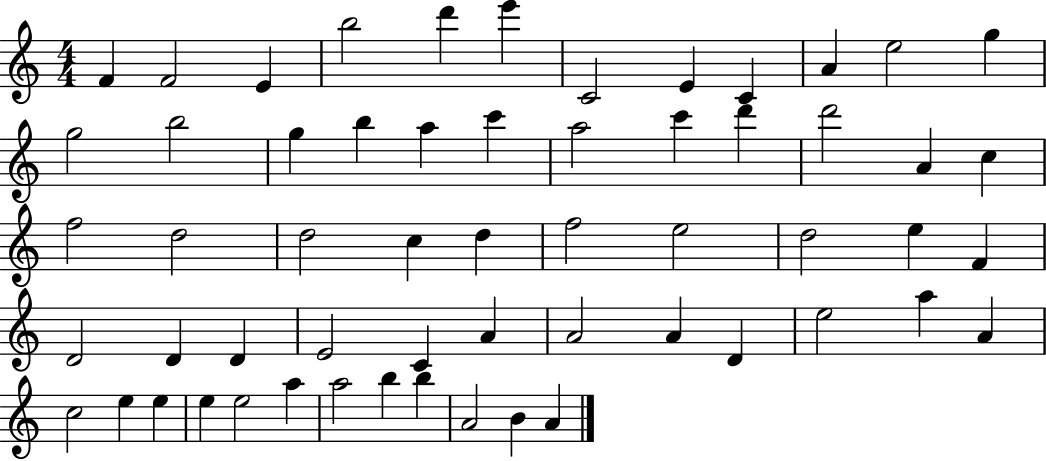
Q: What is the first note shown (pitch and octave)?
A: F4